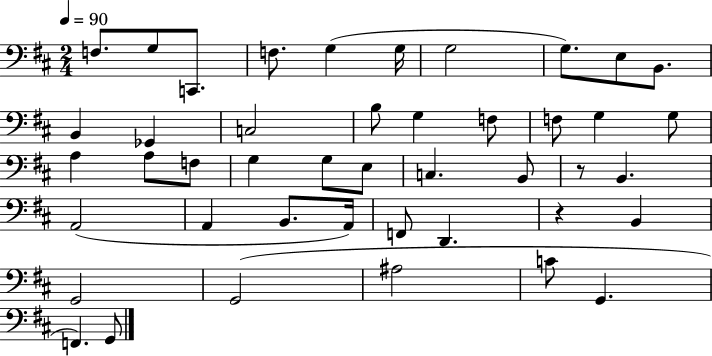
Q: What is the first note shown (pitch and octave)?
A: F3